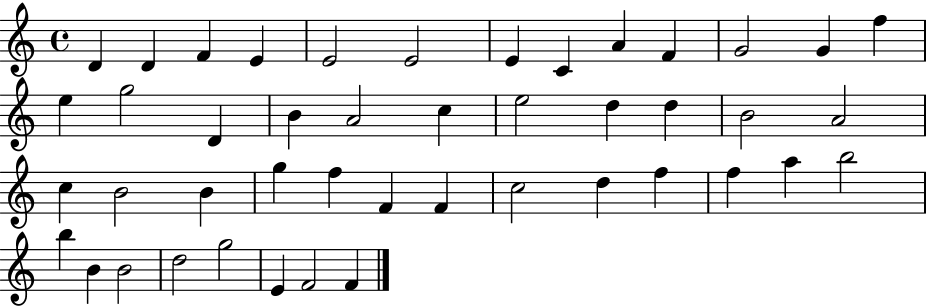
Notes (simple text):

D4/q D4/q F4/q E4/q E4/h E4/h E4/q C4/q A4/q F4/q G4/h G4/q F5/q E5/q G5/h D4/q B4/q A4/h C5/q E5/h D5/q D5/q B4/h A4/h C5/q B4/h B4/q G5/q F5/q F4/q F4/q C5/h D5/q F5/q F5/q A5/q B5/h B5/q B4/q B4/h D5/h G5/h E4/q F4/h F4/q